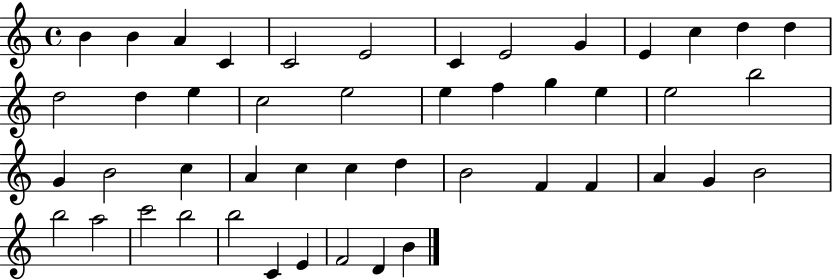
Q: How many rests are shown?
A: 0